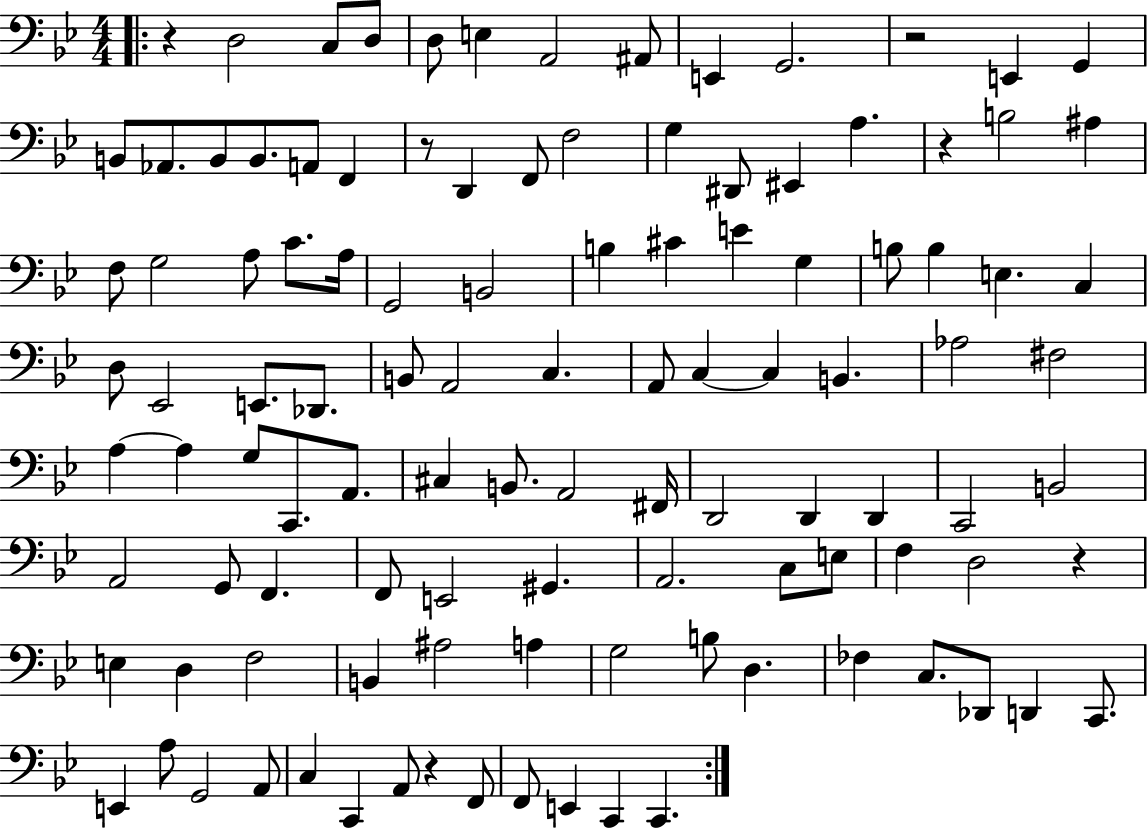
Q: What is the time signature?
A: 4/4